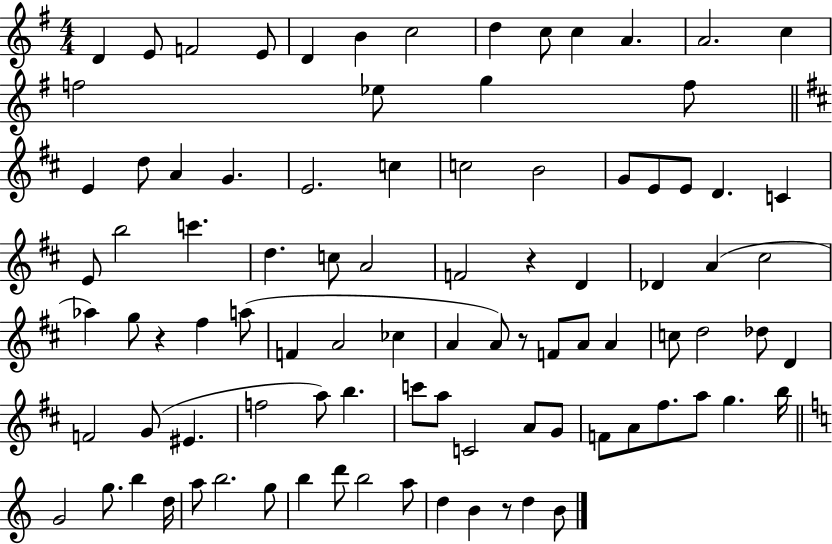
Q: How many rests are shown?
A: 4